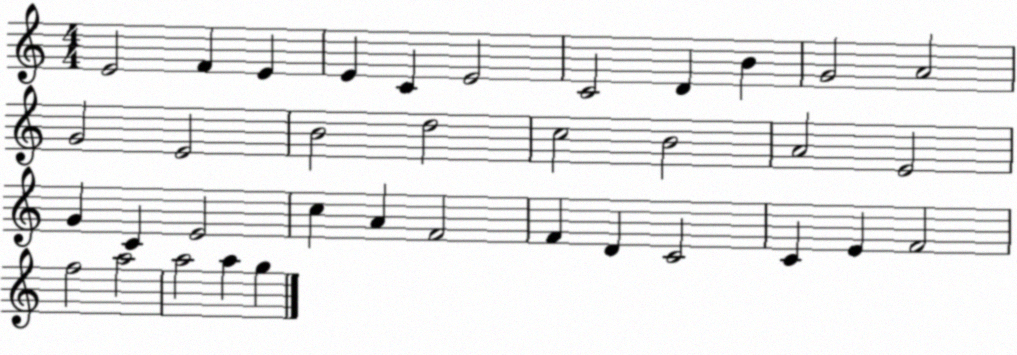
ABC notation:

X:1
T:
M:4/4
L:1/8
K:C
E4 F2 E2 | E2 C2 E4 | C4 D2 B2 | G4 A4 |
G4 E4 | B4 d4 | c4 B4 | A4 E4 |
G2 C2 E4 | c2 A2 F4 | F2 D2 C4 | C2 E2 F4 |
f4 a4 | a4 a2 g2 |]